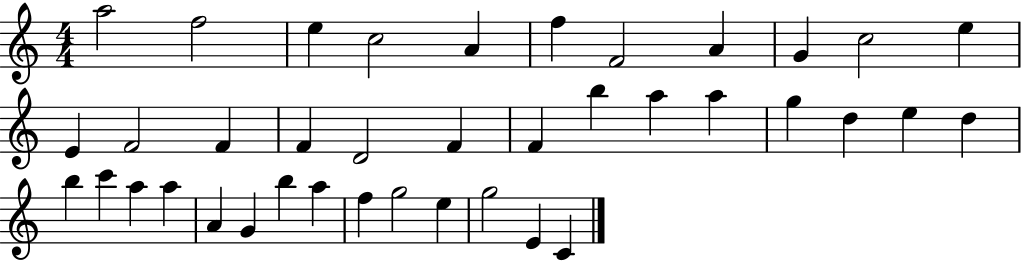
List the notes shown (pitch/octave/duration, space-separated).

A5/h F5/h E5/q C5/h A4/q F5/q F4/h A4/q G4/q C5/h E5/q E4/q F4/h F4/q F4/q D4/h F4/q F4/q B5/q A5/q A5/q G5/q D5/q E5/q D5/q B5/q C6/q A5/q A5/q A4/q G4/q B5/q A5/q F5/q G5/h E5/q G5/h E4/q C4/q